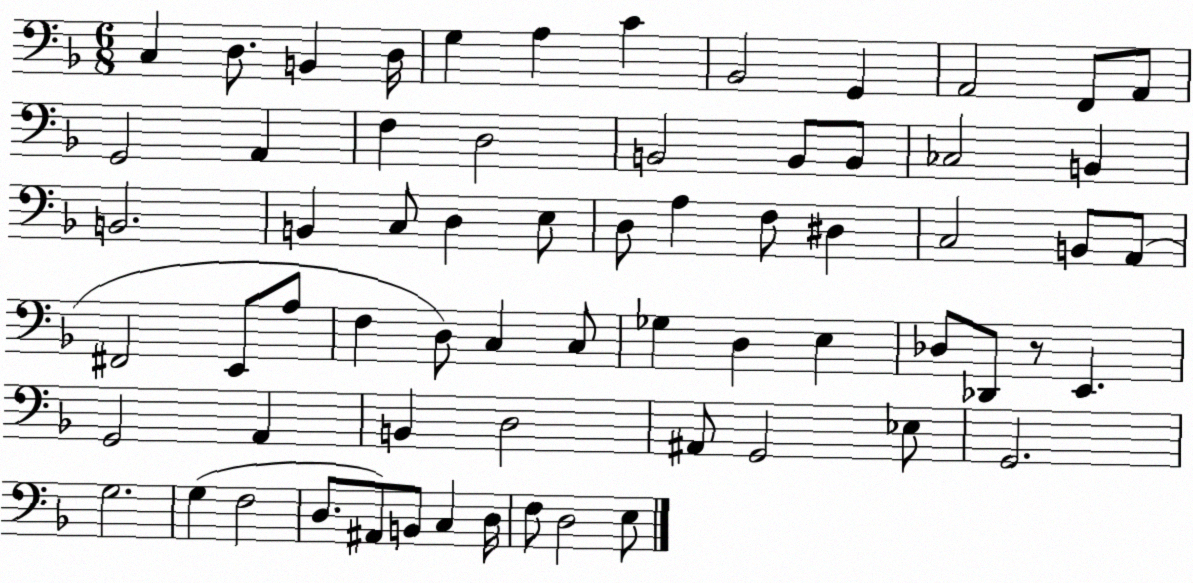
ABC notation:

X:1
T:
M:6/8
L:1/8
K:F clef=bass
C,2 D,3/2 =B,,2 D,/2 | G,2 A,2 C2 | B,,4 G,,2 | A,,4 F,, A,, |
G,,4 A,,2 | F,2 D,4 | =B,,4 =B,, =B,, | _C,4 =B,,2 |
=B,,6 | =B,,2 C, D,2 E, | D, A,2 F, ^D,2 | C,4 =B,, (A,, |
^F,,4 E,, A, | F,2 D,) C,2 C, | _G,2 D,2 E,2 | _D, _D,, z E,,3 |
G,,4 A,,2 | =B,,2 D,4 | ^A,, G,,4 _E, | G,,6 |
G,6 | (G,2 F,4 | D,3/2 ^A,,) =B,, C,2 D,/2 | F, D,4 E, |]